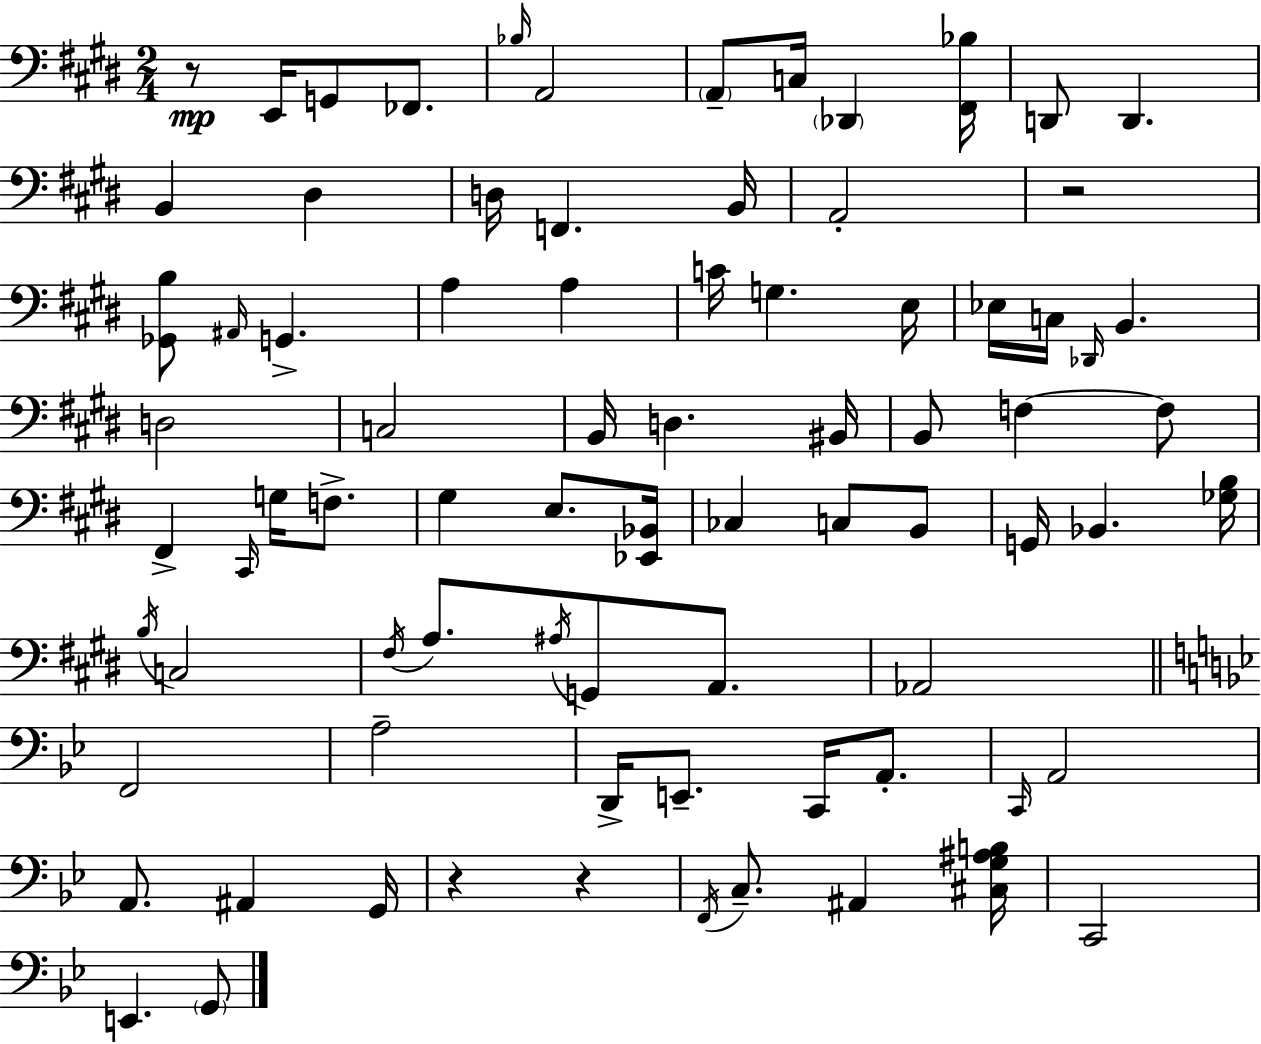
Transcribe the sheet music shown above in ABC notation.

X:1
T:
M:2/4
L:1/8
K:E clef=bass
!mp!z E,,/2 =G,, _F,,3/2 | {_B,/2} A,,4 | !tenuto!A,, =C,/2 _D,,2 [F,,_B,]/2 | =D,, =D,,3 |
B,,2 D,2 | =D,/2 =F,,3 B,,/2 | .A,,4 | z4 |
[_G,,B,] {^A,,/2} !accent!=G,,3 | A,2 A,2 | =C/2 =G,3 E,/2 | _E,/2 =C,/2 {_D,,/2} B,,3 |
=D,4 | =C,4 | B,,/2 =D,3 ^B,,/2 | B,, =F,2- =F, |
!accent!F,,2 {C,,/2} =G,/2 !accent!=F,3/2 | G,2 E,3/2 [_E,,_B,,]/2 | _C,2 =C, B,, | =G,,/2 _B,,3 [_G,=B,]/2 |
{/B,/2} =C,4 | {/F,/2} A,3/2 {/^A,/2} =G,, =A,,3/2 | _A,,4 ||
K:Gm clef=bass
F,,4 | !tenuto!A,4 | !accent!D,,/2 !tenuto!=E,,3/2 C,,/2 .A,,3/2 | {C,,/2} A,,4 |
A,,3/2 ^A,,2 G,,/2 | z2 z2 | {/F,,/2} !tenuto!C,3/2 ^A,,2 [^C,G,^A,=B,]/2 | C,,4 |
=E,,3 G,, |]